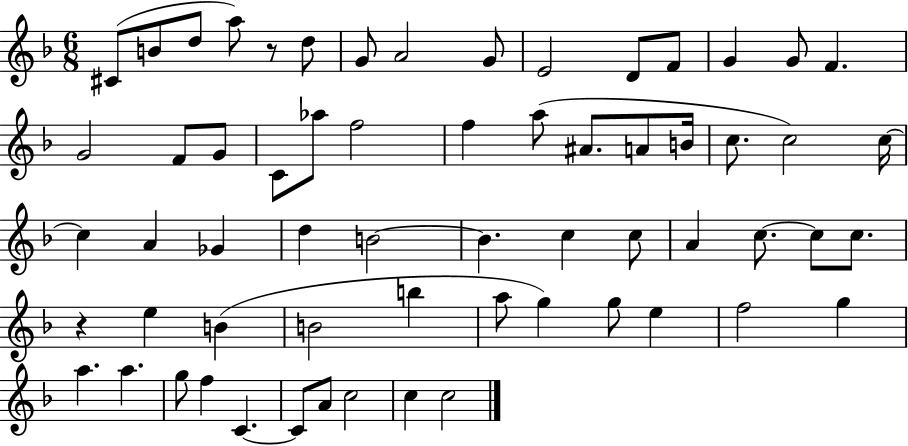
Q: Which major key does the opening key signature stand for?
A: F major